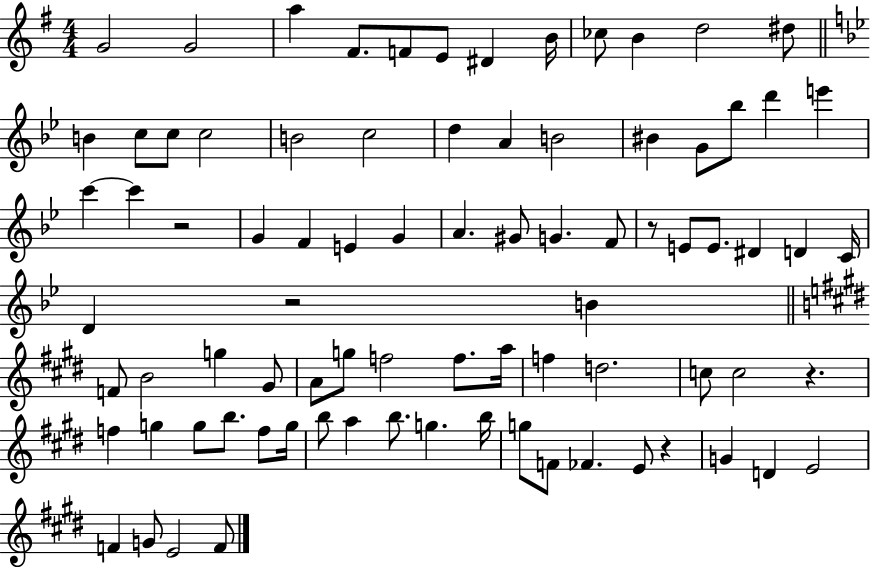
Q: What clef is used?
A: treble